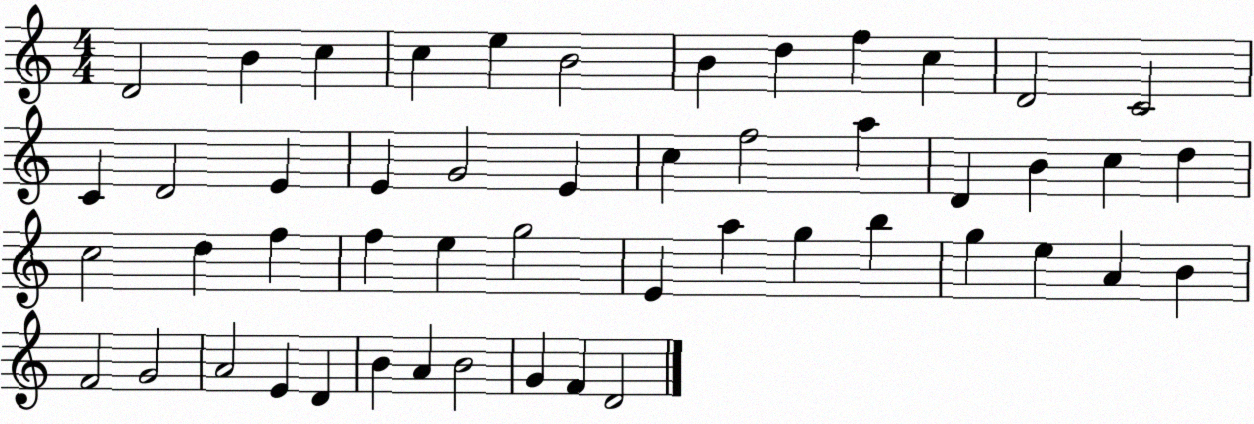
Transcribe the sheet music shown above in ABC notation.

X:1
T:
M:4/4
L:1/8
K:C
D4 B2 c2 | c2 e2 B4 | B2 d2 f2 c2 | D4 C4 |
C2 D4 E2 | E2 G4 E2 | c2 f4 a2 | D2 B2 c2 d2 |
c4 d2 f2 | f2 e2 g4 | E2 a2 g2 b2 | g2 e2 A2 B2 |
F4 G4 | A4 E2 D2 | B2 A2 B4 | G2 F2 D4 |]